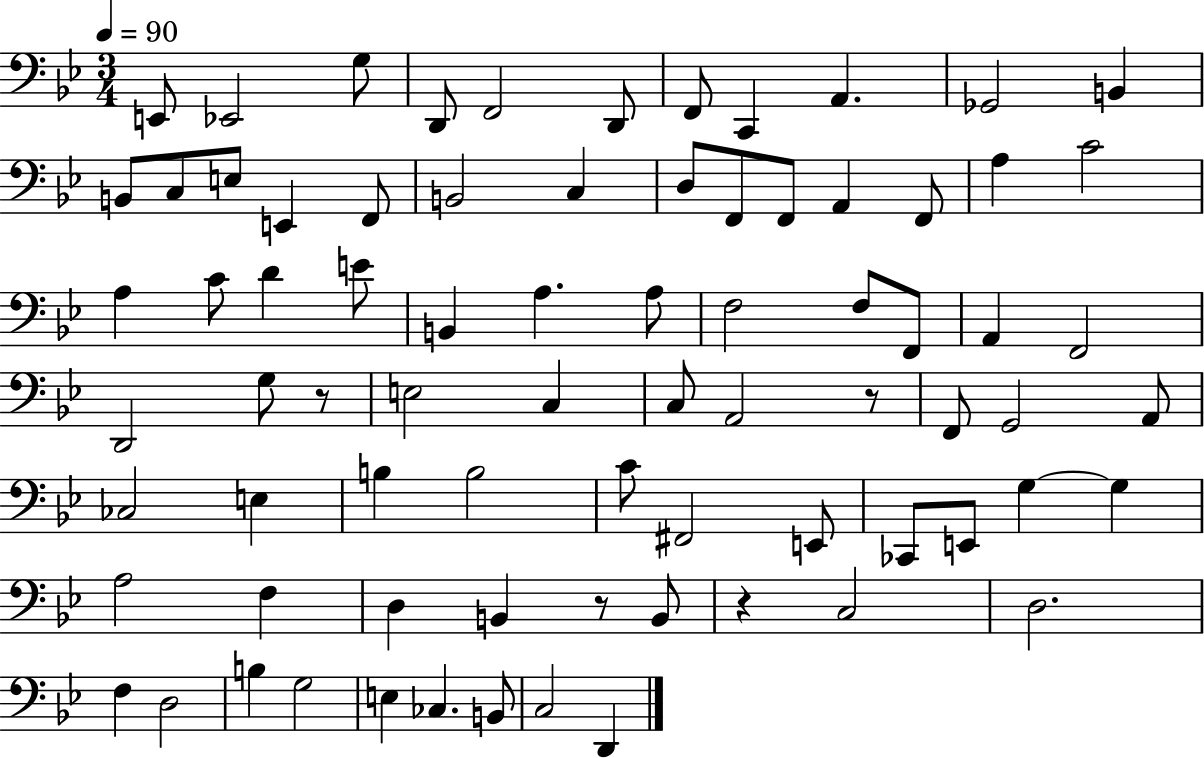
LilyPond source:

{
  \clef bass
  \numericTimeSignature
  \time 3/4
  \key bes \major
  \tempo 4 = 90
  e,8 ees,2 g8 | d,8 f,2 d,8 | f,8 c,4 a,4. | ges,2 b,4 | \break b,8 c8 e8 e,4 f,8 | b,2 c4 | d8 f,8 f,8 a,4 f,8 | a4 c'2 | \break a4 c'8 d'4 e'8 | b,4 a4. a8 | f2 f8 f,8 | a,4 f,2 | \break d,2 g8 r8 | e2 c4 | c8 a,2 r8 | f,8 g,2 a,8 | \break ces2 e4 | b4 b2 | c'8 fis,2 e,8 | ces,8 e,8 g4~ g4 | \break a2 f4 | d4 b,4 r8 b,8 | r4 c2 | d2. | \break f4 d2 | b4 g2 | e4 ces4. b,8 | c2 d,4 | \break \bar "|."
}